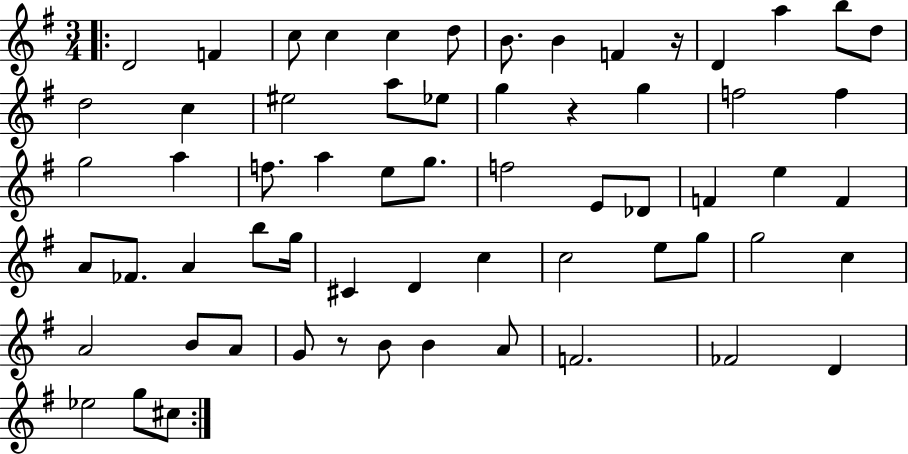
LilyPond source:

{
  \clef treble
  \numericTimeSignature
  \time 3/4
  \key g \major
  \repeat volta 2 { \bar ".|:" d'2 f'4 | c''8 c''4 c''4 d''8 | b'8. b'4 f'4 r16 | d'4 a''4 b''8 d''8 | \break d''2 c''4 | eis''2 a''8 ees''8 | g''4 r4 g''4 | f''2 f''4 | \break g''2 a''4 | f''8. a''4 e''8 g''8. | f''2 e'8 des'8 | f'4 e''4 f'4 | \break a'8 fes'8. a'4 b''8 g''16 | cis'4 d'4 c''4 | c''2 e''8 g''8 | g''2 c''4 | \break a'2 b'8 a'8 | g'8 r8 b'8 b'4 a'8 | f'2. | fes'2 d'4 | \break ees''2 g''8 cis''8 | }
}